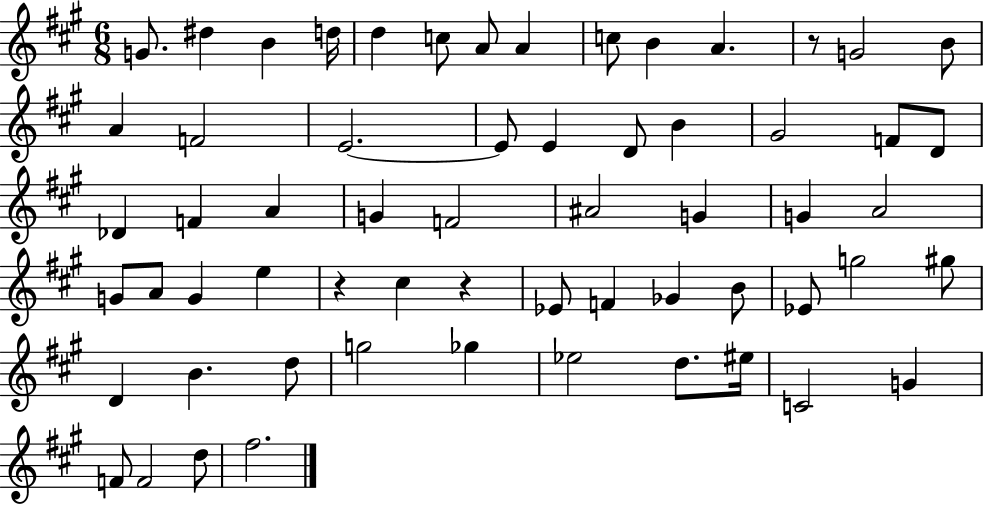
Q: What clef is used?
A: treble